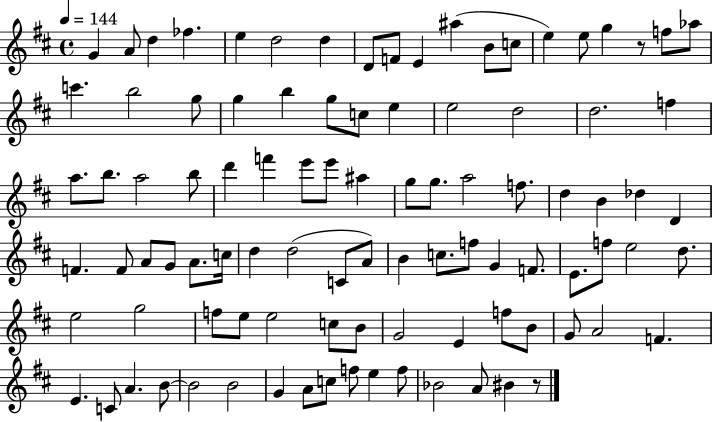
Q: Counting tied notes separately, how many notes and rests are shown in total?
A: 97